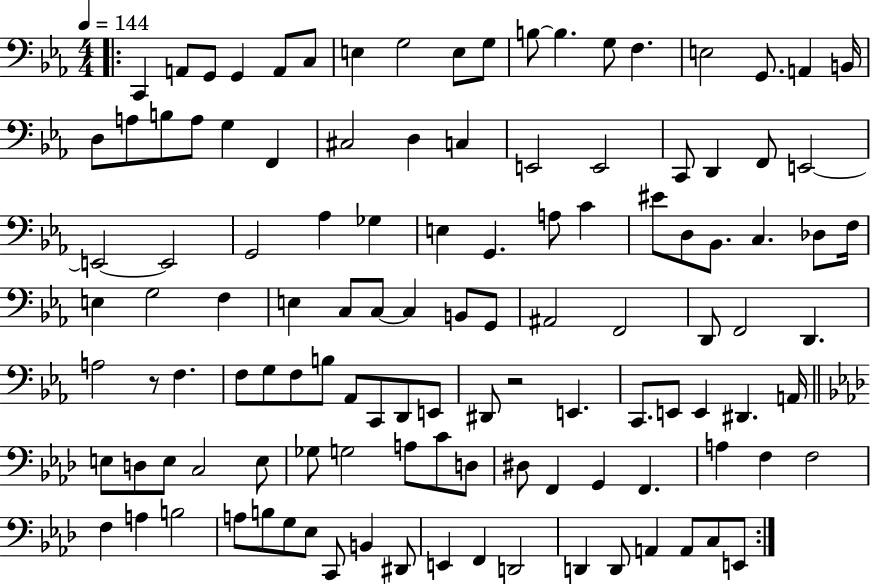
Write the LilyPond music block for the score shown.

{
  \clef bass
  \numericTimeSignature
  \time 4/4
  \key ees \major
  \tempo 4 = 144
  \repeat volta 2 { \bar ".|:" c,4 a,8 g,8 g,4 a,8 c8 | e4 g2 e8 g8 | b8~ b4. g8 f4. | e2 g,8. a,4 b,16 | \break d8 a8 b8 a8 g4 f,4 | cis2 d4 c4 | e,2 e,2 | c,8 d,4 f,8 e,2~ | \break e,2~ e,2 | g,2 aes4 ges4 | e4 g,4. a8 c'4 | eis'8 d8 bes,8. c4. des8 f16 | \break e4 g2 f4 | e4 c8 c8~ c4 b,8 g,8 | ais,2 f,2 | d,8 f,2 d,4. | \break a2 r8 f4. | f8 g8 f8 b8 aes,8 c,8 d,8 e,8 | dis,8 r2 e,4. | c,8. e,8 e,4 dis,4. a,16 | \break \bar "||" \break \key aes \major e8 d8 e8 c2 e8 | ges8 g2 a8 c'8 d8 | dis8 f,4 g,4 f,4. | a4 f4 f2 | \break f4 a4 b2 | a8 b8 g8 ees8 c,8 b,4 dis,8 | e,4 f,4 d,2 | d,4 d,8 a,4 a,8 c8 e,8 | \break }
}